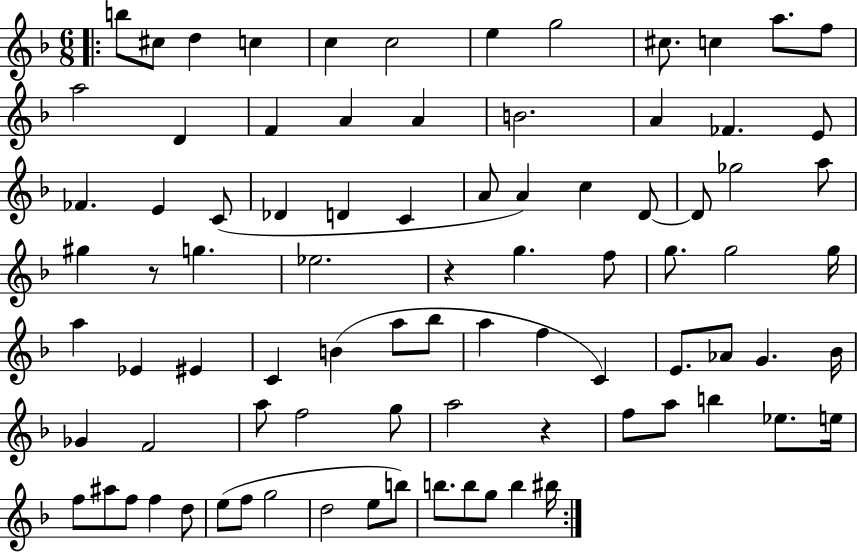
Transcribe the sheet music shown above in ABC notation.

X:1
T:
M:6/8
L:1/8
K:F
|: =b ^c d2 =c2 | c2 c4 | e2 g4 | ^c3/2 =c2 a3/2 f |
a4 D2 | F2 A2 A2 | =B6 | A2 _F3 E |
_F3 E2 (C | _D2 =D2 C2 | A A2) c2 D- | D _g4 a |
^g2 z =g3 | _e6 | z2 g3 f | g3/2 g4 g/2 |
a2 _E2 ^E2 | C2 (=B2 a _b | a2 f2 C2) | E3/2 _A G3 B/2 |
_G2 F4 | a f4 g | a4 z2 | f a =b2 _e3/2 =e/2 |
f ^a f f2 d | (e f g4 | d4 e =b) | =b3/2 =b g =b2 ^b/2 :|